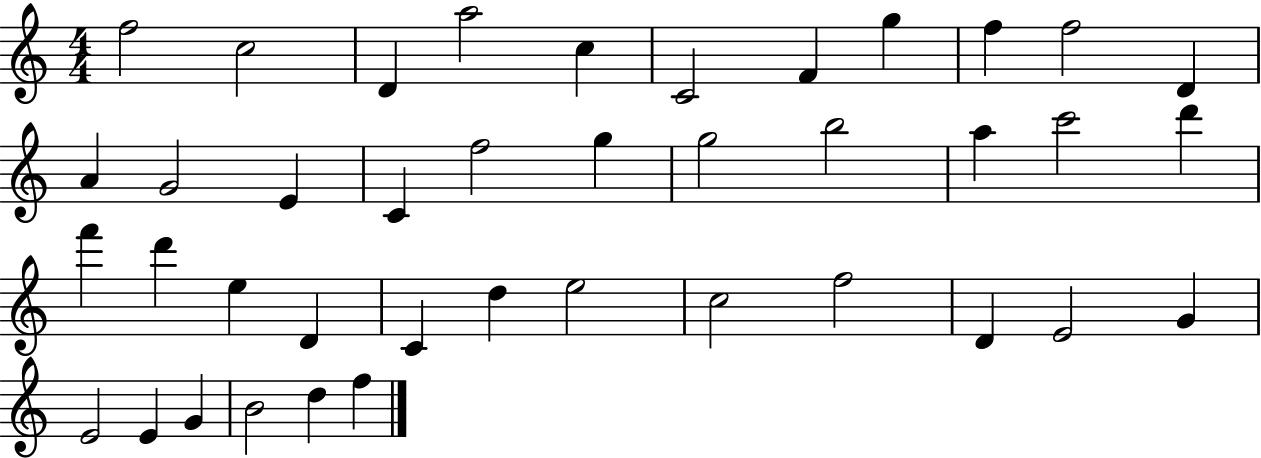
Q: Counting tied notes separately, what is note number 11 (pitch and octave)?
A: D4